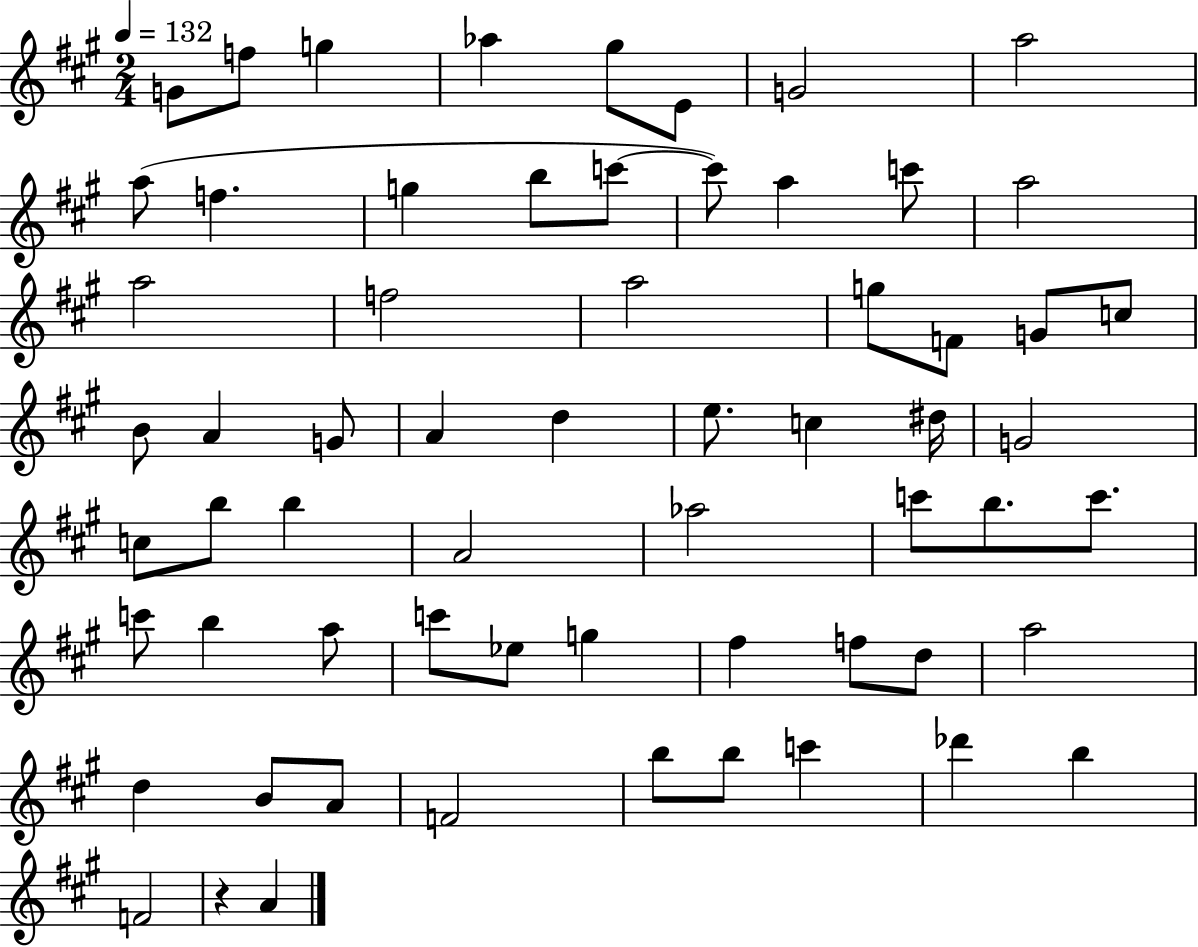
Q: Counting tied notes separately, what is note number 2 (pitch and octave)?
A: F5